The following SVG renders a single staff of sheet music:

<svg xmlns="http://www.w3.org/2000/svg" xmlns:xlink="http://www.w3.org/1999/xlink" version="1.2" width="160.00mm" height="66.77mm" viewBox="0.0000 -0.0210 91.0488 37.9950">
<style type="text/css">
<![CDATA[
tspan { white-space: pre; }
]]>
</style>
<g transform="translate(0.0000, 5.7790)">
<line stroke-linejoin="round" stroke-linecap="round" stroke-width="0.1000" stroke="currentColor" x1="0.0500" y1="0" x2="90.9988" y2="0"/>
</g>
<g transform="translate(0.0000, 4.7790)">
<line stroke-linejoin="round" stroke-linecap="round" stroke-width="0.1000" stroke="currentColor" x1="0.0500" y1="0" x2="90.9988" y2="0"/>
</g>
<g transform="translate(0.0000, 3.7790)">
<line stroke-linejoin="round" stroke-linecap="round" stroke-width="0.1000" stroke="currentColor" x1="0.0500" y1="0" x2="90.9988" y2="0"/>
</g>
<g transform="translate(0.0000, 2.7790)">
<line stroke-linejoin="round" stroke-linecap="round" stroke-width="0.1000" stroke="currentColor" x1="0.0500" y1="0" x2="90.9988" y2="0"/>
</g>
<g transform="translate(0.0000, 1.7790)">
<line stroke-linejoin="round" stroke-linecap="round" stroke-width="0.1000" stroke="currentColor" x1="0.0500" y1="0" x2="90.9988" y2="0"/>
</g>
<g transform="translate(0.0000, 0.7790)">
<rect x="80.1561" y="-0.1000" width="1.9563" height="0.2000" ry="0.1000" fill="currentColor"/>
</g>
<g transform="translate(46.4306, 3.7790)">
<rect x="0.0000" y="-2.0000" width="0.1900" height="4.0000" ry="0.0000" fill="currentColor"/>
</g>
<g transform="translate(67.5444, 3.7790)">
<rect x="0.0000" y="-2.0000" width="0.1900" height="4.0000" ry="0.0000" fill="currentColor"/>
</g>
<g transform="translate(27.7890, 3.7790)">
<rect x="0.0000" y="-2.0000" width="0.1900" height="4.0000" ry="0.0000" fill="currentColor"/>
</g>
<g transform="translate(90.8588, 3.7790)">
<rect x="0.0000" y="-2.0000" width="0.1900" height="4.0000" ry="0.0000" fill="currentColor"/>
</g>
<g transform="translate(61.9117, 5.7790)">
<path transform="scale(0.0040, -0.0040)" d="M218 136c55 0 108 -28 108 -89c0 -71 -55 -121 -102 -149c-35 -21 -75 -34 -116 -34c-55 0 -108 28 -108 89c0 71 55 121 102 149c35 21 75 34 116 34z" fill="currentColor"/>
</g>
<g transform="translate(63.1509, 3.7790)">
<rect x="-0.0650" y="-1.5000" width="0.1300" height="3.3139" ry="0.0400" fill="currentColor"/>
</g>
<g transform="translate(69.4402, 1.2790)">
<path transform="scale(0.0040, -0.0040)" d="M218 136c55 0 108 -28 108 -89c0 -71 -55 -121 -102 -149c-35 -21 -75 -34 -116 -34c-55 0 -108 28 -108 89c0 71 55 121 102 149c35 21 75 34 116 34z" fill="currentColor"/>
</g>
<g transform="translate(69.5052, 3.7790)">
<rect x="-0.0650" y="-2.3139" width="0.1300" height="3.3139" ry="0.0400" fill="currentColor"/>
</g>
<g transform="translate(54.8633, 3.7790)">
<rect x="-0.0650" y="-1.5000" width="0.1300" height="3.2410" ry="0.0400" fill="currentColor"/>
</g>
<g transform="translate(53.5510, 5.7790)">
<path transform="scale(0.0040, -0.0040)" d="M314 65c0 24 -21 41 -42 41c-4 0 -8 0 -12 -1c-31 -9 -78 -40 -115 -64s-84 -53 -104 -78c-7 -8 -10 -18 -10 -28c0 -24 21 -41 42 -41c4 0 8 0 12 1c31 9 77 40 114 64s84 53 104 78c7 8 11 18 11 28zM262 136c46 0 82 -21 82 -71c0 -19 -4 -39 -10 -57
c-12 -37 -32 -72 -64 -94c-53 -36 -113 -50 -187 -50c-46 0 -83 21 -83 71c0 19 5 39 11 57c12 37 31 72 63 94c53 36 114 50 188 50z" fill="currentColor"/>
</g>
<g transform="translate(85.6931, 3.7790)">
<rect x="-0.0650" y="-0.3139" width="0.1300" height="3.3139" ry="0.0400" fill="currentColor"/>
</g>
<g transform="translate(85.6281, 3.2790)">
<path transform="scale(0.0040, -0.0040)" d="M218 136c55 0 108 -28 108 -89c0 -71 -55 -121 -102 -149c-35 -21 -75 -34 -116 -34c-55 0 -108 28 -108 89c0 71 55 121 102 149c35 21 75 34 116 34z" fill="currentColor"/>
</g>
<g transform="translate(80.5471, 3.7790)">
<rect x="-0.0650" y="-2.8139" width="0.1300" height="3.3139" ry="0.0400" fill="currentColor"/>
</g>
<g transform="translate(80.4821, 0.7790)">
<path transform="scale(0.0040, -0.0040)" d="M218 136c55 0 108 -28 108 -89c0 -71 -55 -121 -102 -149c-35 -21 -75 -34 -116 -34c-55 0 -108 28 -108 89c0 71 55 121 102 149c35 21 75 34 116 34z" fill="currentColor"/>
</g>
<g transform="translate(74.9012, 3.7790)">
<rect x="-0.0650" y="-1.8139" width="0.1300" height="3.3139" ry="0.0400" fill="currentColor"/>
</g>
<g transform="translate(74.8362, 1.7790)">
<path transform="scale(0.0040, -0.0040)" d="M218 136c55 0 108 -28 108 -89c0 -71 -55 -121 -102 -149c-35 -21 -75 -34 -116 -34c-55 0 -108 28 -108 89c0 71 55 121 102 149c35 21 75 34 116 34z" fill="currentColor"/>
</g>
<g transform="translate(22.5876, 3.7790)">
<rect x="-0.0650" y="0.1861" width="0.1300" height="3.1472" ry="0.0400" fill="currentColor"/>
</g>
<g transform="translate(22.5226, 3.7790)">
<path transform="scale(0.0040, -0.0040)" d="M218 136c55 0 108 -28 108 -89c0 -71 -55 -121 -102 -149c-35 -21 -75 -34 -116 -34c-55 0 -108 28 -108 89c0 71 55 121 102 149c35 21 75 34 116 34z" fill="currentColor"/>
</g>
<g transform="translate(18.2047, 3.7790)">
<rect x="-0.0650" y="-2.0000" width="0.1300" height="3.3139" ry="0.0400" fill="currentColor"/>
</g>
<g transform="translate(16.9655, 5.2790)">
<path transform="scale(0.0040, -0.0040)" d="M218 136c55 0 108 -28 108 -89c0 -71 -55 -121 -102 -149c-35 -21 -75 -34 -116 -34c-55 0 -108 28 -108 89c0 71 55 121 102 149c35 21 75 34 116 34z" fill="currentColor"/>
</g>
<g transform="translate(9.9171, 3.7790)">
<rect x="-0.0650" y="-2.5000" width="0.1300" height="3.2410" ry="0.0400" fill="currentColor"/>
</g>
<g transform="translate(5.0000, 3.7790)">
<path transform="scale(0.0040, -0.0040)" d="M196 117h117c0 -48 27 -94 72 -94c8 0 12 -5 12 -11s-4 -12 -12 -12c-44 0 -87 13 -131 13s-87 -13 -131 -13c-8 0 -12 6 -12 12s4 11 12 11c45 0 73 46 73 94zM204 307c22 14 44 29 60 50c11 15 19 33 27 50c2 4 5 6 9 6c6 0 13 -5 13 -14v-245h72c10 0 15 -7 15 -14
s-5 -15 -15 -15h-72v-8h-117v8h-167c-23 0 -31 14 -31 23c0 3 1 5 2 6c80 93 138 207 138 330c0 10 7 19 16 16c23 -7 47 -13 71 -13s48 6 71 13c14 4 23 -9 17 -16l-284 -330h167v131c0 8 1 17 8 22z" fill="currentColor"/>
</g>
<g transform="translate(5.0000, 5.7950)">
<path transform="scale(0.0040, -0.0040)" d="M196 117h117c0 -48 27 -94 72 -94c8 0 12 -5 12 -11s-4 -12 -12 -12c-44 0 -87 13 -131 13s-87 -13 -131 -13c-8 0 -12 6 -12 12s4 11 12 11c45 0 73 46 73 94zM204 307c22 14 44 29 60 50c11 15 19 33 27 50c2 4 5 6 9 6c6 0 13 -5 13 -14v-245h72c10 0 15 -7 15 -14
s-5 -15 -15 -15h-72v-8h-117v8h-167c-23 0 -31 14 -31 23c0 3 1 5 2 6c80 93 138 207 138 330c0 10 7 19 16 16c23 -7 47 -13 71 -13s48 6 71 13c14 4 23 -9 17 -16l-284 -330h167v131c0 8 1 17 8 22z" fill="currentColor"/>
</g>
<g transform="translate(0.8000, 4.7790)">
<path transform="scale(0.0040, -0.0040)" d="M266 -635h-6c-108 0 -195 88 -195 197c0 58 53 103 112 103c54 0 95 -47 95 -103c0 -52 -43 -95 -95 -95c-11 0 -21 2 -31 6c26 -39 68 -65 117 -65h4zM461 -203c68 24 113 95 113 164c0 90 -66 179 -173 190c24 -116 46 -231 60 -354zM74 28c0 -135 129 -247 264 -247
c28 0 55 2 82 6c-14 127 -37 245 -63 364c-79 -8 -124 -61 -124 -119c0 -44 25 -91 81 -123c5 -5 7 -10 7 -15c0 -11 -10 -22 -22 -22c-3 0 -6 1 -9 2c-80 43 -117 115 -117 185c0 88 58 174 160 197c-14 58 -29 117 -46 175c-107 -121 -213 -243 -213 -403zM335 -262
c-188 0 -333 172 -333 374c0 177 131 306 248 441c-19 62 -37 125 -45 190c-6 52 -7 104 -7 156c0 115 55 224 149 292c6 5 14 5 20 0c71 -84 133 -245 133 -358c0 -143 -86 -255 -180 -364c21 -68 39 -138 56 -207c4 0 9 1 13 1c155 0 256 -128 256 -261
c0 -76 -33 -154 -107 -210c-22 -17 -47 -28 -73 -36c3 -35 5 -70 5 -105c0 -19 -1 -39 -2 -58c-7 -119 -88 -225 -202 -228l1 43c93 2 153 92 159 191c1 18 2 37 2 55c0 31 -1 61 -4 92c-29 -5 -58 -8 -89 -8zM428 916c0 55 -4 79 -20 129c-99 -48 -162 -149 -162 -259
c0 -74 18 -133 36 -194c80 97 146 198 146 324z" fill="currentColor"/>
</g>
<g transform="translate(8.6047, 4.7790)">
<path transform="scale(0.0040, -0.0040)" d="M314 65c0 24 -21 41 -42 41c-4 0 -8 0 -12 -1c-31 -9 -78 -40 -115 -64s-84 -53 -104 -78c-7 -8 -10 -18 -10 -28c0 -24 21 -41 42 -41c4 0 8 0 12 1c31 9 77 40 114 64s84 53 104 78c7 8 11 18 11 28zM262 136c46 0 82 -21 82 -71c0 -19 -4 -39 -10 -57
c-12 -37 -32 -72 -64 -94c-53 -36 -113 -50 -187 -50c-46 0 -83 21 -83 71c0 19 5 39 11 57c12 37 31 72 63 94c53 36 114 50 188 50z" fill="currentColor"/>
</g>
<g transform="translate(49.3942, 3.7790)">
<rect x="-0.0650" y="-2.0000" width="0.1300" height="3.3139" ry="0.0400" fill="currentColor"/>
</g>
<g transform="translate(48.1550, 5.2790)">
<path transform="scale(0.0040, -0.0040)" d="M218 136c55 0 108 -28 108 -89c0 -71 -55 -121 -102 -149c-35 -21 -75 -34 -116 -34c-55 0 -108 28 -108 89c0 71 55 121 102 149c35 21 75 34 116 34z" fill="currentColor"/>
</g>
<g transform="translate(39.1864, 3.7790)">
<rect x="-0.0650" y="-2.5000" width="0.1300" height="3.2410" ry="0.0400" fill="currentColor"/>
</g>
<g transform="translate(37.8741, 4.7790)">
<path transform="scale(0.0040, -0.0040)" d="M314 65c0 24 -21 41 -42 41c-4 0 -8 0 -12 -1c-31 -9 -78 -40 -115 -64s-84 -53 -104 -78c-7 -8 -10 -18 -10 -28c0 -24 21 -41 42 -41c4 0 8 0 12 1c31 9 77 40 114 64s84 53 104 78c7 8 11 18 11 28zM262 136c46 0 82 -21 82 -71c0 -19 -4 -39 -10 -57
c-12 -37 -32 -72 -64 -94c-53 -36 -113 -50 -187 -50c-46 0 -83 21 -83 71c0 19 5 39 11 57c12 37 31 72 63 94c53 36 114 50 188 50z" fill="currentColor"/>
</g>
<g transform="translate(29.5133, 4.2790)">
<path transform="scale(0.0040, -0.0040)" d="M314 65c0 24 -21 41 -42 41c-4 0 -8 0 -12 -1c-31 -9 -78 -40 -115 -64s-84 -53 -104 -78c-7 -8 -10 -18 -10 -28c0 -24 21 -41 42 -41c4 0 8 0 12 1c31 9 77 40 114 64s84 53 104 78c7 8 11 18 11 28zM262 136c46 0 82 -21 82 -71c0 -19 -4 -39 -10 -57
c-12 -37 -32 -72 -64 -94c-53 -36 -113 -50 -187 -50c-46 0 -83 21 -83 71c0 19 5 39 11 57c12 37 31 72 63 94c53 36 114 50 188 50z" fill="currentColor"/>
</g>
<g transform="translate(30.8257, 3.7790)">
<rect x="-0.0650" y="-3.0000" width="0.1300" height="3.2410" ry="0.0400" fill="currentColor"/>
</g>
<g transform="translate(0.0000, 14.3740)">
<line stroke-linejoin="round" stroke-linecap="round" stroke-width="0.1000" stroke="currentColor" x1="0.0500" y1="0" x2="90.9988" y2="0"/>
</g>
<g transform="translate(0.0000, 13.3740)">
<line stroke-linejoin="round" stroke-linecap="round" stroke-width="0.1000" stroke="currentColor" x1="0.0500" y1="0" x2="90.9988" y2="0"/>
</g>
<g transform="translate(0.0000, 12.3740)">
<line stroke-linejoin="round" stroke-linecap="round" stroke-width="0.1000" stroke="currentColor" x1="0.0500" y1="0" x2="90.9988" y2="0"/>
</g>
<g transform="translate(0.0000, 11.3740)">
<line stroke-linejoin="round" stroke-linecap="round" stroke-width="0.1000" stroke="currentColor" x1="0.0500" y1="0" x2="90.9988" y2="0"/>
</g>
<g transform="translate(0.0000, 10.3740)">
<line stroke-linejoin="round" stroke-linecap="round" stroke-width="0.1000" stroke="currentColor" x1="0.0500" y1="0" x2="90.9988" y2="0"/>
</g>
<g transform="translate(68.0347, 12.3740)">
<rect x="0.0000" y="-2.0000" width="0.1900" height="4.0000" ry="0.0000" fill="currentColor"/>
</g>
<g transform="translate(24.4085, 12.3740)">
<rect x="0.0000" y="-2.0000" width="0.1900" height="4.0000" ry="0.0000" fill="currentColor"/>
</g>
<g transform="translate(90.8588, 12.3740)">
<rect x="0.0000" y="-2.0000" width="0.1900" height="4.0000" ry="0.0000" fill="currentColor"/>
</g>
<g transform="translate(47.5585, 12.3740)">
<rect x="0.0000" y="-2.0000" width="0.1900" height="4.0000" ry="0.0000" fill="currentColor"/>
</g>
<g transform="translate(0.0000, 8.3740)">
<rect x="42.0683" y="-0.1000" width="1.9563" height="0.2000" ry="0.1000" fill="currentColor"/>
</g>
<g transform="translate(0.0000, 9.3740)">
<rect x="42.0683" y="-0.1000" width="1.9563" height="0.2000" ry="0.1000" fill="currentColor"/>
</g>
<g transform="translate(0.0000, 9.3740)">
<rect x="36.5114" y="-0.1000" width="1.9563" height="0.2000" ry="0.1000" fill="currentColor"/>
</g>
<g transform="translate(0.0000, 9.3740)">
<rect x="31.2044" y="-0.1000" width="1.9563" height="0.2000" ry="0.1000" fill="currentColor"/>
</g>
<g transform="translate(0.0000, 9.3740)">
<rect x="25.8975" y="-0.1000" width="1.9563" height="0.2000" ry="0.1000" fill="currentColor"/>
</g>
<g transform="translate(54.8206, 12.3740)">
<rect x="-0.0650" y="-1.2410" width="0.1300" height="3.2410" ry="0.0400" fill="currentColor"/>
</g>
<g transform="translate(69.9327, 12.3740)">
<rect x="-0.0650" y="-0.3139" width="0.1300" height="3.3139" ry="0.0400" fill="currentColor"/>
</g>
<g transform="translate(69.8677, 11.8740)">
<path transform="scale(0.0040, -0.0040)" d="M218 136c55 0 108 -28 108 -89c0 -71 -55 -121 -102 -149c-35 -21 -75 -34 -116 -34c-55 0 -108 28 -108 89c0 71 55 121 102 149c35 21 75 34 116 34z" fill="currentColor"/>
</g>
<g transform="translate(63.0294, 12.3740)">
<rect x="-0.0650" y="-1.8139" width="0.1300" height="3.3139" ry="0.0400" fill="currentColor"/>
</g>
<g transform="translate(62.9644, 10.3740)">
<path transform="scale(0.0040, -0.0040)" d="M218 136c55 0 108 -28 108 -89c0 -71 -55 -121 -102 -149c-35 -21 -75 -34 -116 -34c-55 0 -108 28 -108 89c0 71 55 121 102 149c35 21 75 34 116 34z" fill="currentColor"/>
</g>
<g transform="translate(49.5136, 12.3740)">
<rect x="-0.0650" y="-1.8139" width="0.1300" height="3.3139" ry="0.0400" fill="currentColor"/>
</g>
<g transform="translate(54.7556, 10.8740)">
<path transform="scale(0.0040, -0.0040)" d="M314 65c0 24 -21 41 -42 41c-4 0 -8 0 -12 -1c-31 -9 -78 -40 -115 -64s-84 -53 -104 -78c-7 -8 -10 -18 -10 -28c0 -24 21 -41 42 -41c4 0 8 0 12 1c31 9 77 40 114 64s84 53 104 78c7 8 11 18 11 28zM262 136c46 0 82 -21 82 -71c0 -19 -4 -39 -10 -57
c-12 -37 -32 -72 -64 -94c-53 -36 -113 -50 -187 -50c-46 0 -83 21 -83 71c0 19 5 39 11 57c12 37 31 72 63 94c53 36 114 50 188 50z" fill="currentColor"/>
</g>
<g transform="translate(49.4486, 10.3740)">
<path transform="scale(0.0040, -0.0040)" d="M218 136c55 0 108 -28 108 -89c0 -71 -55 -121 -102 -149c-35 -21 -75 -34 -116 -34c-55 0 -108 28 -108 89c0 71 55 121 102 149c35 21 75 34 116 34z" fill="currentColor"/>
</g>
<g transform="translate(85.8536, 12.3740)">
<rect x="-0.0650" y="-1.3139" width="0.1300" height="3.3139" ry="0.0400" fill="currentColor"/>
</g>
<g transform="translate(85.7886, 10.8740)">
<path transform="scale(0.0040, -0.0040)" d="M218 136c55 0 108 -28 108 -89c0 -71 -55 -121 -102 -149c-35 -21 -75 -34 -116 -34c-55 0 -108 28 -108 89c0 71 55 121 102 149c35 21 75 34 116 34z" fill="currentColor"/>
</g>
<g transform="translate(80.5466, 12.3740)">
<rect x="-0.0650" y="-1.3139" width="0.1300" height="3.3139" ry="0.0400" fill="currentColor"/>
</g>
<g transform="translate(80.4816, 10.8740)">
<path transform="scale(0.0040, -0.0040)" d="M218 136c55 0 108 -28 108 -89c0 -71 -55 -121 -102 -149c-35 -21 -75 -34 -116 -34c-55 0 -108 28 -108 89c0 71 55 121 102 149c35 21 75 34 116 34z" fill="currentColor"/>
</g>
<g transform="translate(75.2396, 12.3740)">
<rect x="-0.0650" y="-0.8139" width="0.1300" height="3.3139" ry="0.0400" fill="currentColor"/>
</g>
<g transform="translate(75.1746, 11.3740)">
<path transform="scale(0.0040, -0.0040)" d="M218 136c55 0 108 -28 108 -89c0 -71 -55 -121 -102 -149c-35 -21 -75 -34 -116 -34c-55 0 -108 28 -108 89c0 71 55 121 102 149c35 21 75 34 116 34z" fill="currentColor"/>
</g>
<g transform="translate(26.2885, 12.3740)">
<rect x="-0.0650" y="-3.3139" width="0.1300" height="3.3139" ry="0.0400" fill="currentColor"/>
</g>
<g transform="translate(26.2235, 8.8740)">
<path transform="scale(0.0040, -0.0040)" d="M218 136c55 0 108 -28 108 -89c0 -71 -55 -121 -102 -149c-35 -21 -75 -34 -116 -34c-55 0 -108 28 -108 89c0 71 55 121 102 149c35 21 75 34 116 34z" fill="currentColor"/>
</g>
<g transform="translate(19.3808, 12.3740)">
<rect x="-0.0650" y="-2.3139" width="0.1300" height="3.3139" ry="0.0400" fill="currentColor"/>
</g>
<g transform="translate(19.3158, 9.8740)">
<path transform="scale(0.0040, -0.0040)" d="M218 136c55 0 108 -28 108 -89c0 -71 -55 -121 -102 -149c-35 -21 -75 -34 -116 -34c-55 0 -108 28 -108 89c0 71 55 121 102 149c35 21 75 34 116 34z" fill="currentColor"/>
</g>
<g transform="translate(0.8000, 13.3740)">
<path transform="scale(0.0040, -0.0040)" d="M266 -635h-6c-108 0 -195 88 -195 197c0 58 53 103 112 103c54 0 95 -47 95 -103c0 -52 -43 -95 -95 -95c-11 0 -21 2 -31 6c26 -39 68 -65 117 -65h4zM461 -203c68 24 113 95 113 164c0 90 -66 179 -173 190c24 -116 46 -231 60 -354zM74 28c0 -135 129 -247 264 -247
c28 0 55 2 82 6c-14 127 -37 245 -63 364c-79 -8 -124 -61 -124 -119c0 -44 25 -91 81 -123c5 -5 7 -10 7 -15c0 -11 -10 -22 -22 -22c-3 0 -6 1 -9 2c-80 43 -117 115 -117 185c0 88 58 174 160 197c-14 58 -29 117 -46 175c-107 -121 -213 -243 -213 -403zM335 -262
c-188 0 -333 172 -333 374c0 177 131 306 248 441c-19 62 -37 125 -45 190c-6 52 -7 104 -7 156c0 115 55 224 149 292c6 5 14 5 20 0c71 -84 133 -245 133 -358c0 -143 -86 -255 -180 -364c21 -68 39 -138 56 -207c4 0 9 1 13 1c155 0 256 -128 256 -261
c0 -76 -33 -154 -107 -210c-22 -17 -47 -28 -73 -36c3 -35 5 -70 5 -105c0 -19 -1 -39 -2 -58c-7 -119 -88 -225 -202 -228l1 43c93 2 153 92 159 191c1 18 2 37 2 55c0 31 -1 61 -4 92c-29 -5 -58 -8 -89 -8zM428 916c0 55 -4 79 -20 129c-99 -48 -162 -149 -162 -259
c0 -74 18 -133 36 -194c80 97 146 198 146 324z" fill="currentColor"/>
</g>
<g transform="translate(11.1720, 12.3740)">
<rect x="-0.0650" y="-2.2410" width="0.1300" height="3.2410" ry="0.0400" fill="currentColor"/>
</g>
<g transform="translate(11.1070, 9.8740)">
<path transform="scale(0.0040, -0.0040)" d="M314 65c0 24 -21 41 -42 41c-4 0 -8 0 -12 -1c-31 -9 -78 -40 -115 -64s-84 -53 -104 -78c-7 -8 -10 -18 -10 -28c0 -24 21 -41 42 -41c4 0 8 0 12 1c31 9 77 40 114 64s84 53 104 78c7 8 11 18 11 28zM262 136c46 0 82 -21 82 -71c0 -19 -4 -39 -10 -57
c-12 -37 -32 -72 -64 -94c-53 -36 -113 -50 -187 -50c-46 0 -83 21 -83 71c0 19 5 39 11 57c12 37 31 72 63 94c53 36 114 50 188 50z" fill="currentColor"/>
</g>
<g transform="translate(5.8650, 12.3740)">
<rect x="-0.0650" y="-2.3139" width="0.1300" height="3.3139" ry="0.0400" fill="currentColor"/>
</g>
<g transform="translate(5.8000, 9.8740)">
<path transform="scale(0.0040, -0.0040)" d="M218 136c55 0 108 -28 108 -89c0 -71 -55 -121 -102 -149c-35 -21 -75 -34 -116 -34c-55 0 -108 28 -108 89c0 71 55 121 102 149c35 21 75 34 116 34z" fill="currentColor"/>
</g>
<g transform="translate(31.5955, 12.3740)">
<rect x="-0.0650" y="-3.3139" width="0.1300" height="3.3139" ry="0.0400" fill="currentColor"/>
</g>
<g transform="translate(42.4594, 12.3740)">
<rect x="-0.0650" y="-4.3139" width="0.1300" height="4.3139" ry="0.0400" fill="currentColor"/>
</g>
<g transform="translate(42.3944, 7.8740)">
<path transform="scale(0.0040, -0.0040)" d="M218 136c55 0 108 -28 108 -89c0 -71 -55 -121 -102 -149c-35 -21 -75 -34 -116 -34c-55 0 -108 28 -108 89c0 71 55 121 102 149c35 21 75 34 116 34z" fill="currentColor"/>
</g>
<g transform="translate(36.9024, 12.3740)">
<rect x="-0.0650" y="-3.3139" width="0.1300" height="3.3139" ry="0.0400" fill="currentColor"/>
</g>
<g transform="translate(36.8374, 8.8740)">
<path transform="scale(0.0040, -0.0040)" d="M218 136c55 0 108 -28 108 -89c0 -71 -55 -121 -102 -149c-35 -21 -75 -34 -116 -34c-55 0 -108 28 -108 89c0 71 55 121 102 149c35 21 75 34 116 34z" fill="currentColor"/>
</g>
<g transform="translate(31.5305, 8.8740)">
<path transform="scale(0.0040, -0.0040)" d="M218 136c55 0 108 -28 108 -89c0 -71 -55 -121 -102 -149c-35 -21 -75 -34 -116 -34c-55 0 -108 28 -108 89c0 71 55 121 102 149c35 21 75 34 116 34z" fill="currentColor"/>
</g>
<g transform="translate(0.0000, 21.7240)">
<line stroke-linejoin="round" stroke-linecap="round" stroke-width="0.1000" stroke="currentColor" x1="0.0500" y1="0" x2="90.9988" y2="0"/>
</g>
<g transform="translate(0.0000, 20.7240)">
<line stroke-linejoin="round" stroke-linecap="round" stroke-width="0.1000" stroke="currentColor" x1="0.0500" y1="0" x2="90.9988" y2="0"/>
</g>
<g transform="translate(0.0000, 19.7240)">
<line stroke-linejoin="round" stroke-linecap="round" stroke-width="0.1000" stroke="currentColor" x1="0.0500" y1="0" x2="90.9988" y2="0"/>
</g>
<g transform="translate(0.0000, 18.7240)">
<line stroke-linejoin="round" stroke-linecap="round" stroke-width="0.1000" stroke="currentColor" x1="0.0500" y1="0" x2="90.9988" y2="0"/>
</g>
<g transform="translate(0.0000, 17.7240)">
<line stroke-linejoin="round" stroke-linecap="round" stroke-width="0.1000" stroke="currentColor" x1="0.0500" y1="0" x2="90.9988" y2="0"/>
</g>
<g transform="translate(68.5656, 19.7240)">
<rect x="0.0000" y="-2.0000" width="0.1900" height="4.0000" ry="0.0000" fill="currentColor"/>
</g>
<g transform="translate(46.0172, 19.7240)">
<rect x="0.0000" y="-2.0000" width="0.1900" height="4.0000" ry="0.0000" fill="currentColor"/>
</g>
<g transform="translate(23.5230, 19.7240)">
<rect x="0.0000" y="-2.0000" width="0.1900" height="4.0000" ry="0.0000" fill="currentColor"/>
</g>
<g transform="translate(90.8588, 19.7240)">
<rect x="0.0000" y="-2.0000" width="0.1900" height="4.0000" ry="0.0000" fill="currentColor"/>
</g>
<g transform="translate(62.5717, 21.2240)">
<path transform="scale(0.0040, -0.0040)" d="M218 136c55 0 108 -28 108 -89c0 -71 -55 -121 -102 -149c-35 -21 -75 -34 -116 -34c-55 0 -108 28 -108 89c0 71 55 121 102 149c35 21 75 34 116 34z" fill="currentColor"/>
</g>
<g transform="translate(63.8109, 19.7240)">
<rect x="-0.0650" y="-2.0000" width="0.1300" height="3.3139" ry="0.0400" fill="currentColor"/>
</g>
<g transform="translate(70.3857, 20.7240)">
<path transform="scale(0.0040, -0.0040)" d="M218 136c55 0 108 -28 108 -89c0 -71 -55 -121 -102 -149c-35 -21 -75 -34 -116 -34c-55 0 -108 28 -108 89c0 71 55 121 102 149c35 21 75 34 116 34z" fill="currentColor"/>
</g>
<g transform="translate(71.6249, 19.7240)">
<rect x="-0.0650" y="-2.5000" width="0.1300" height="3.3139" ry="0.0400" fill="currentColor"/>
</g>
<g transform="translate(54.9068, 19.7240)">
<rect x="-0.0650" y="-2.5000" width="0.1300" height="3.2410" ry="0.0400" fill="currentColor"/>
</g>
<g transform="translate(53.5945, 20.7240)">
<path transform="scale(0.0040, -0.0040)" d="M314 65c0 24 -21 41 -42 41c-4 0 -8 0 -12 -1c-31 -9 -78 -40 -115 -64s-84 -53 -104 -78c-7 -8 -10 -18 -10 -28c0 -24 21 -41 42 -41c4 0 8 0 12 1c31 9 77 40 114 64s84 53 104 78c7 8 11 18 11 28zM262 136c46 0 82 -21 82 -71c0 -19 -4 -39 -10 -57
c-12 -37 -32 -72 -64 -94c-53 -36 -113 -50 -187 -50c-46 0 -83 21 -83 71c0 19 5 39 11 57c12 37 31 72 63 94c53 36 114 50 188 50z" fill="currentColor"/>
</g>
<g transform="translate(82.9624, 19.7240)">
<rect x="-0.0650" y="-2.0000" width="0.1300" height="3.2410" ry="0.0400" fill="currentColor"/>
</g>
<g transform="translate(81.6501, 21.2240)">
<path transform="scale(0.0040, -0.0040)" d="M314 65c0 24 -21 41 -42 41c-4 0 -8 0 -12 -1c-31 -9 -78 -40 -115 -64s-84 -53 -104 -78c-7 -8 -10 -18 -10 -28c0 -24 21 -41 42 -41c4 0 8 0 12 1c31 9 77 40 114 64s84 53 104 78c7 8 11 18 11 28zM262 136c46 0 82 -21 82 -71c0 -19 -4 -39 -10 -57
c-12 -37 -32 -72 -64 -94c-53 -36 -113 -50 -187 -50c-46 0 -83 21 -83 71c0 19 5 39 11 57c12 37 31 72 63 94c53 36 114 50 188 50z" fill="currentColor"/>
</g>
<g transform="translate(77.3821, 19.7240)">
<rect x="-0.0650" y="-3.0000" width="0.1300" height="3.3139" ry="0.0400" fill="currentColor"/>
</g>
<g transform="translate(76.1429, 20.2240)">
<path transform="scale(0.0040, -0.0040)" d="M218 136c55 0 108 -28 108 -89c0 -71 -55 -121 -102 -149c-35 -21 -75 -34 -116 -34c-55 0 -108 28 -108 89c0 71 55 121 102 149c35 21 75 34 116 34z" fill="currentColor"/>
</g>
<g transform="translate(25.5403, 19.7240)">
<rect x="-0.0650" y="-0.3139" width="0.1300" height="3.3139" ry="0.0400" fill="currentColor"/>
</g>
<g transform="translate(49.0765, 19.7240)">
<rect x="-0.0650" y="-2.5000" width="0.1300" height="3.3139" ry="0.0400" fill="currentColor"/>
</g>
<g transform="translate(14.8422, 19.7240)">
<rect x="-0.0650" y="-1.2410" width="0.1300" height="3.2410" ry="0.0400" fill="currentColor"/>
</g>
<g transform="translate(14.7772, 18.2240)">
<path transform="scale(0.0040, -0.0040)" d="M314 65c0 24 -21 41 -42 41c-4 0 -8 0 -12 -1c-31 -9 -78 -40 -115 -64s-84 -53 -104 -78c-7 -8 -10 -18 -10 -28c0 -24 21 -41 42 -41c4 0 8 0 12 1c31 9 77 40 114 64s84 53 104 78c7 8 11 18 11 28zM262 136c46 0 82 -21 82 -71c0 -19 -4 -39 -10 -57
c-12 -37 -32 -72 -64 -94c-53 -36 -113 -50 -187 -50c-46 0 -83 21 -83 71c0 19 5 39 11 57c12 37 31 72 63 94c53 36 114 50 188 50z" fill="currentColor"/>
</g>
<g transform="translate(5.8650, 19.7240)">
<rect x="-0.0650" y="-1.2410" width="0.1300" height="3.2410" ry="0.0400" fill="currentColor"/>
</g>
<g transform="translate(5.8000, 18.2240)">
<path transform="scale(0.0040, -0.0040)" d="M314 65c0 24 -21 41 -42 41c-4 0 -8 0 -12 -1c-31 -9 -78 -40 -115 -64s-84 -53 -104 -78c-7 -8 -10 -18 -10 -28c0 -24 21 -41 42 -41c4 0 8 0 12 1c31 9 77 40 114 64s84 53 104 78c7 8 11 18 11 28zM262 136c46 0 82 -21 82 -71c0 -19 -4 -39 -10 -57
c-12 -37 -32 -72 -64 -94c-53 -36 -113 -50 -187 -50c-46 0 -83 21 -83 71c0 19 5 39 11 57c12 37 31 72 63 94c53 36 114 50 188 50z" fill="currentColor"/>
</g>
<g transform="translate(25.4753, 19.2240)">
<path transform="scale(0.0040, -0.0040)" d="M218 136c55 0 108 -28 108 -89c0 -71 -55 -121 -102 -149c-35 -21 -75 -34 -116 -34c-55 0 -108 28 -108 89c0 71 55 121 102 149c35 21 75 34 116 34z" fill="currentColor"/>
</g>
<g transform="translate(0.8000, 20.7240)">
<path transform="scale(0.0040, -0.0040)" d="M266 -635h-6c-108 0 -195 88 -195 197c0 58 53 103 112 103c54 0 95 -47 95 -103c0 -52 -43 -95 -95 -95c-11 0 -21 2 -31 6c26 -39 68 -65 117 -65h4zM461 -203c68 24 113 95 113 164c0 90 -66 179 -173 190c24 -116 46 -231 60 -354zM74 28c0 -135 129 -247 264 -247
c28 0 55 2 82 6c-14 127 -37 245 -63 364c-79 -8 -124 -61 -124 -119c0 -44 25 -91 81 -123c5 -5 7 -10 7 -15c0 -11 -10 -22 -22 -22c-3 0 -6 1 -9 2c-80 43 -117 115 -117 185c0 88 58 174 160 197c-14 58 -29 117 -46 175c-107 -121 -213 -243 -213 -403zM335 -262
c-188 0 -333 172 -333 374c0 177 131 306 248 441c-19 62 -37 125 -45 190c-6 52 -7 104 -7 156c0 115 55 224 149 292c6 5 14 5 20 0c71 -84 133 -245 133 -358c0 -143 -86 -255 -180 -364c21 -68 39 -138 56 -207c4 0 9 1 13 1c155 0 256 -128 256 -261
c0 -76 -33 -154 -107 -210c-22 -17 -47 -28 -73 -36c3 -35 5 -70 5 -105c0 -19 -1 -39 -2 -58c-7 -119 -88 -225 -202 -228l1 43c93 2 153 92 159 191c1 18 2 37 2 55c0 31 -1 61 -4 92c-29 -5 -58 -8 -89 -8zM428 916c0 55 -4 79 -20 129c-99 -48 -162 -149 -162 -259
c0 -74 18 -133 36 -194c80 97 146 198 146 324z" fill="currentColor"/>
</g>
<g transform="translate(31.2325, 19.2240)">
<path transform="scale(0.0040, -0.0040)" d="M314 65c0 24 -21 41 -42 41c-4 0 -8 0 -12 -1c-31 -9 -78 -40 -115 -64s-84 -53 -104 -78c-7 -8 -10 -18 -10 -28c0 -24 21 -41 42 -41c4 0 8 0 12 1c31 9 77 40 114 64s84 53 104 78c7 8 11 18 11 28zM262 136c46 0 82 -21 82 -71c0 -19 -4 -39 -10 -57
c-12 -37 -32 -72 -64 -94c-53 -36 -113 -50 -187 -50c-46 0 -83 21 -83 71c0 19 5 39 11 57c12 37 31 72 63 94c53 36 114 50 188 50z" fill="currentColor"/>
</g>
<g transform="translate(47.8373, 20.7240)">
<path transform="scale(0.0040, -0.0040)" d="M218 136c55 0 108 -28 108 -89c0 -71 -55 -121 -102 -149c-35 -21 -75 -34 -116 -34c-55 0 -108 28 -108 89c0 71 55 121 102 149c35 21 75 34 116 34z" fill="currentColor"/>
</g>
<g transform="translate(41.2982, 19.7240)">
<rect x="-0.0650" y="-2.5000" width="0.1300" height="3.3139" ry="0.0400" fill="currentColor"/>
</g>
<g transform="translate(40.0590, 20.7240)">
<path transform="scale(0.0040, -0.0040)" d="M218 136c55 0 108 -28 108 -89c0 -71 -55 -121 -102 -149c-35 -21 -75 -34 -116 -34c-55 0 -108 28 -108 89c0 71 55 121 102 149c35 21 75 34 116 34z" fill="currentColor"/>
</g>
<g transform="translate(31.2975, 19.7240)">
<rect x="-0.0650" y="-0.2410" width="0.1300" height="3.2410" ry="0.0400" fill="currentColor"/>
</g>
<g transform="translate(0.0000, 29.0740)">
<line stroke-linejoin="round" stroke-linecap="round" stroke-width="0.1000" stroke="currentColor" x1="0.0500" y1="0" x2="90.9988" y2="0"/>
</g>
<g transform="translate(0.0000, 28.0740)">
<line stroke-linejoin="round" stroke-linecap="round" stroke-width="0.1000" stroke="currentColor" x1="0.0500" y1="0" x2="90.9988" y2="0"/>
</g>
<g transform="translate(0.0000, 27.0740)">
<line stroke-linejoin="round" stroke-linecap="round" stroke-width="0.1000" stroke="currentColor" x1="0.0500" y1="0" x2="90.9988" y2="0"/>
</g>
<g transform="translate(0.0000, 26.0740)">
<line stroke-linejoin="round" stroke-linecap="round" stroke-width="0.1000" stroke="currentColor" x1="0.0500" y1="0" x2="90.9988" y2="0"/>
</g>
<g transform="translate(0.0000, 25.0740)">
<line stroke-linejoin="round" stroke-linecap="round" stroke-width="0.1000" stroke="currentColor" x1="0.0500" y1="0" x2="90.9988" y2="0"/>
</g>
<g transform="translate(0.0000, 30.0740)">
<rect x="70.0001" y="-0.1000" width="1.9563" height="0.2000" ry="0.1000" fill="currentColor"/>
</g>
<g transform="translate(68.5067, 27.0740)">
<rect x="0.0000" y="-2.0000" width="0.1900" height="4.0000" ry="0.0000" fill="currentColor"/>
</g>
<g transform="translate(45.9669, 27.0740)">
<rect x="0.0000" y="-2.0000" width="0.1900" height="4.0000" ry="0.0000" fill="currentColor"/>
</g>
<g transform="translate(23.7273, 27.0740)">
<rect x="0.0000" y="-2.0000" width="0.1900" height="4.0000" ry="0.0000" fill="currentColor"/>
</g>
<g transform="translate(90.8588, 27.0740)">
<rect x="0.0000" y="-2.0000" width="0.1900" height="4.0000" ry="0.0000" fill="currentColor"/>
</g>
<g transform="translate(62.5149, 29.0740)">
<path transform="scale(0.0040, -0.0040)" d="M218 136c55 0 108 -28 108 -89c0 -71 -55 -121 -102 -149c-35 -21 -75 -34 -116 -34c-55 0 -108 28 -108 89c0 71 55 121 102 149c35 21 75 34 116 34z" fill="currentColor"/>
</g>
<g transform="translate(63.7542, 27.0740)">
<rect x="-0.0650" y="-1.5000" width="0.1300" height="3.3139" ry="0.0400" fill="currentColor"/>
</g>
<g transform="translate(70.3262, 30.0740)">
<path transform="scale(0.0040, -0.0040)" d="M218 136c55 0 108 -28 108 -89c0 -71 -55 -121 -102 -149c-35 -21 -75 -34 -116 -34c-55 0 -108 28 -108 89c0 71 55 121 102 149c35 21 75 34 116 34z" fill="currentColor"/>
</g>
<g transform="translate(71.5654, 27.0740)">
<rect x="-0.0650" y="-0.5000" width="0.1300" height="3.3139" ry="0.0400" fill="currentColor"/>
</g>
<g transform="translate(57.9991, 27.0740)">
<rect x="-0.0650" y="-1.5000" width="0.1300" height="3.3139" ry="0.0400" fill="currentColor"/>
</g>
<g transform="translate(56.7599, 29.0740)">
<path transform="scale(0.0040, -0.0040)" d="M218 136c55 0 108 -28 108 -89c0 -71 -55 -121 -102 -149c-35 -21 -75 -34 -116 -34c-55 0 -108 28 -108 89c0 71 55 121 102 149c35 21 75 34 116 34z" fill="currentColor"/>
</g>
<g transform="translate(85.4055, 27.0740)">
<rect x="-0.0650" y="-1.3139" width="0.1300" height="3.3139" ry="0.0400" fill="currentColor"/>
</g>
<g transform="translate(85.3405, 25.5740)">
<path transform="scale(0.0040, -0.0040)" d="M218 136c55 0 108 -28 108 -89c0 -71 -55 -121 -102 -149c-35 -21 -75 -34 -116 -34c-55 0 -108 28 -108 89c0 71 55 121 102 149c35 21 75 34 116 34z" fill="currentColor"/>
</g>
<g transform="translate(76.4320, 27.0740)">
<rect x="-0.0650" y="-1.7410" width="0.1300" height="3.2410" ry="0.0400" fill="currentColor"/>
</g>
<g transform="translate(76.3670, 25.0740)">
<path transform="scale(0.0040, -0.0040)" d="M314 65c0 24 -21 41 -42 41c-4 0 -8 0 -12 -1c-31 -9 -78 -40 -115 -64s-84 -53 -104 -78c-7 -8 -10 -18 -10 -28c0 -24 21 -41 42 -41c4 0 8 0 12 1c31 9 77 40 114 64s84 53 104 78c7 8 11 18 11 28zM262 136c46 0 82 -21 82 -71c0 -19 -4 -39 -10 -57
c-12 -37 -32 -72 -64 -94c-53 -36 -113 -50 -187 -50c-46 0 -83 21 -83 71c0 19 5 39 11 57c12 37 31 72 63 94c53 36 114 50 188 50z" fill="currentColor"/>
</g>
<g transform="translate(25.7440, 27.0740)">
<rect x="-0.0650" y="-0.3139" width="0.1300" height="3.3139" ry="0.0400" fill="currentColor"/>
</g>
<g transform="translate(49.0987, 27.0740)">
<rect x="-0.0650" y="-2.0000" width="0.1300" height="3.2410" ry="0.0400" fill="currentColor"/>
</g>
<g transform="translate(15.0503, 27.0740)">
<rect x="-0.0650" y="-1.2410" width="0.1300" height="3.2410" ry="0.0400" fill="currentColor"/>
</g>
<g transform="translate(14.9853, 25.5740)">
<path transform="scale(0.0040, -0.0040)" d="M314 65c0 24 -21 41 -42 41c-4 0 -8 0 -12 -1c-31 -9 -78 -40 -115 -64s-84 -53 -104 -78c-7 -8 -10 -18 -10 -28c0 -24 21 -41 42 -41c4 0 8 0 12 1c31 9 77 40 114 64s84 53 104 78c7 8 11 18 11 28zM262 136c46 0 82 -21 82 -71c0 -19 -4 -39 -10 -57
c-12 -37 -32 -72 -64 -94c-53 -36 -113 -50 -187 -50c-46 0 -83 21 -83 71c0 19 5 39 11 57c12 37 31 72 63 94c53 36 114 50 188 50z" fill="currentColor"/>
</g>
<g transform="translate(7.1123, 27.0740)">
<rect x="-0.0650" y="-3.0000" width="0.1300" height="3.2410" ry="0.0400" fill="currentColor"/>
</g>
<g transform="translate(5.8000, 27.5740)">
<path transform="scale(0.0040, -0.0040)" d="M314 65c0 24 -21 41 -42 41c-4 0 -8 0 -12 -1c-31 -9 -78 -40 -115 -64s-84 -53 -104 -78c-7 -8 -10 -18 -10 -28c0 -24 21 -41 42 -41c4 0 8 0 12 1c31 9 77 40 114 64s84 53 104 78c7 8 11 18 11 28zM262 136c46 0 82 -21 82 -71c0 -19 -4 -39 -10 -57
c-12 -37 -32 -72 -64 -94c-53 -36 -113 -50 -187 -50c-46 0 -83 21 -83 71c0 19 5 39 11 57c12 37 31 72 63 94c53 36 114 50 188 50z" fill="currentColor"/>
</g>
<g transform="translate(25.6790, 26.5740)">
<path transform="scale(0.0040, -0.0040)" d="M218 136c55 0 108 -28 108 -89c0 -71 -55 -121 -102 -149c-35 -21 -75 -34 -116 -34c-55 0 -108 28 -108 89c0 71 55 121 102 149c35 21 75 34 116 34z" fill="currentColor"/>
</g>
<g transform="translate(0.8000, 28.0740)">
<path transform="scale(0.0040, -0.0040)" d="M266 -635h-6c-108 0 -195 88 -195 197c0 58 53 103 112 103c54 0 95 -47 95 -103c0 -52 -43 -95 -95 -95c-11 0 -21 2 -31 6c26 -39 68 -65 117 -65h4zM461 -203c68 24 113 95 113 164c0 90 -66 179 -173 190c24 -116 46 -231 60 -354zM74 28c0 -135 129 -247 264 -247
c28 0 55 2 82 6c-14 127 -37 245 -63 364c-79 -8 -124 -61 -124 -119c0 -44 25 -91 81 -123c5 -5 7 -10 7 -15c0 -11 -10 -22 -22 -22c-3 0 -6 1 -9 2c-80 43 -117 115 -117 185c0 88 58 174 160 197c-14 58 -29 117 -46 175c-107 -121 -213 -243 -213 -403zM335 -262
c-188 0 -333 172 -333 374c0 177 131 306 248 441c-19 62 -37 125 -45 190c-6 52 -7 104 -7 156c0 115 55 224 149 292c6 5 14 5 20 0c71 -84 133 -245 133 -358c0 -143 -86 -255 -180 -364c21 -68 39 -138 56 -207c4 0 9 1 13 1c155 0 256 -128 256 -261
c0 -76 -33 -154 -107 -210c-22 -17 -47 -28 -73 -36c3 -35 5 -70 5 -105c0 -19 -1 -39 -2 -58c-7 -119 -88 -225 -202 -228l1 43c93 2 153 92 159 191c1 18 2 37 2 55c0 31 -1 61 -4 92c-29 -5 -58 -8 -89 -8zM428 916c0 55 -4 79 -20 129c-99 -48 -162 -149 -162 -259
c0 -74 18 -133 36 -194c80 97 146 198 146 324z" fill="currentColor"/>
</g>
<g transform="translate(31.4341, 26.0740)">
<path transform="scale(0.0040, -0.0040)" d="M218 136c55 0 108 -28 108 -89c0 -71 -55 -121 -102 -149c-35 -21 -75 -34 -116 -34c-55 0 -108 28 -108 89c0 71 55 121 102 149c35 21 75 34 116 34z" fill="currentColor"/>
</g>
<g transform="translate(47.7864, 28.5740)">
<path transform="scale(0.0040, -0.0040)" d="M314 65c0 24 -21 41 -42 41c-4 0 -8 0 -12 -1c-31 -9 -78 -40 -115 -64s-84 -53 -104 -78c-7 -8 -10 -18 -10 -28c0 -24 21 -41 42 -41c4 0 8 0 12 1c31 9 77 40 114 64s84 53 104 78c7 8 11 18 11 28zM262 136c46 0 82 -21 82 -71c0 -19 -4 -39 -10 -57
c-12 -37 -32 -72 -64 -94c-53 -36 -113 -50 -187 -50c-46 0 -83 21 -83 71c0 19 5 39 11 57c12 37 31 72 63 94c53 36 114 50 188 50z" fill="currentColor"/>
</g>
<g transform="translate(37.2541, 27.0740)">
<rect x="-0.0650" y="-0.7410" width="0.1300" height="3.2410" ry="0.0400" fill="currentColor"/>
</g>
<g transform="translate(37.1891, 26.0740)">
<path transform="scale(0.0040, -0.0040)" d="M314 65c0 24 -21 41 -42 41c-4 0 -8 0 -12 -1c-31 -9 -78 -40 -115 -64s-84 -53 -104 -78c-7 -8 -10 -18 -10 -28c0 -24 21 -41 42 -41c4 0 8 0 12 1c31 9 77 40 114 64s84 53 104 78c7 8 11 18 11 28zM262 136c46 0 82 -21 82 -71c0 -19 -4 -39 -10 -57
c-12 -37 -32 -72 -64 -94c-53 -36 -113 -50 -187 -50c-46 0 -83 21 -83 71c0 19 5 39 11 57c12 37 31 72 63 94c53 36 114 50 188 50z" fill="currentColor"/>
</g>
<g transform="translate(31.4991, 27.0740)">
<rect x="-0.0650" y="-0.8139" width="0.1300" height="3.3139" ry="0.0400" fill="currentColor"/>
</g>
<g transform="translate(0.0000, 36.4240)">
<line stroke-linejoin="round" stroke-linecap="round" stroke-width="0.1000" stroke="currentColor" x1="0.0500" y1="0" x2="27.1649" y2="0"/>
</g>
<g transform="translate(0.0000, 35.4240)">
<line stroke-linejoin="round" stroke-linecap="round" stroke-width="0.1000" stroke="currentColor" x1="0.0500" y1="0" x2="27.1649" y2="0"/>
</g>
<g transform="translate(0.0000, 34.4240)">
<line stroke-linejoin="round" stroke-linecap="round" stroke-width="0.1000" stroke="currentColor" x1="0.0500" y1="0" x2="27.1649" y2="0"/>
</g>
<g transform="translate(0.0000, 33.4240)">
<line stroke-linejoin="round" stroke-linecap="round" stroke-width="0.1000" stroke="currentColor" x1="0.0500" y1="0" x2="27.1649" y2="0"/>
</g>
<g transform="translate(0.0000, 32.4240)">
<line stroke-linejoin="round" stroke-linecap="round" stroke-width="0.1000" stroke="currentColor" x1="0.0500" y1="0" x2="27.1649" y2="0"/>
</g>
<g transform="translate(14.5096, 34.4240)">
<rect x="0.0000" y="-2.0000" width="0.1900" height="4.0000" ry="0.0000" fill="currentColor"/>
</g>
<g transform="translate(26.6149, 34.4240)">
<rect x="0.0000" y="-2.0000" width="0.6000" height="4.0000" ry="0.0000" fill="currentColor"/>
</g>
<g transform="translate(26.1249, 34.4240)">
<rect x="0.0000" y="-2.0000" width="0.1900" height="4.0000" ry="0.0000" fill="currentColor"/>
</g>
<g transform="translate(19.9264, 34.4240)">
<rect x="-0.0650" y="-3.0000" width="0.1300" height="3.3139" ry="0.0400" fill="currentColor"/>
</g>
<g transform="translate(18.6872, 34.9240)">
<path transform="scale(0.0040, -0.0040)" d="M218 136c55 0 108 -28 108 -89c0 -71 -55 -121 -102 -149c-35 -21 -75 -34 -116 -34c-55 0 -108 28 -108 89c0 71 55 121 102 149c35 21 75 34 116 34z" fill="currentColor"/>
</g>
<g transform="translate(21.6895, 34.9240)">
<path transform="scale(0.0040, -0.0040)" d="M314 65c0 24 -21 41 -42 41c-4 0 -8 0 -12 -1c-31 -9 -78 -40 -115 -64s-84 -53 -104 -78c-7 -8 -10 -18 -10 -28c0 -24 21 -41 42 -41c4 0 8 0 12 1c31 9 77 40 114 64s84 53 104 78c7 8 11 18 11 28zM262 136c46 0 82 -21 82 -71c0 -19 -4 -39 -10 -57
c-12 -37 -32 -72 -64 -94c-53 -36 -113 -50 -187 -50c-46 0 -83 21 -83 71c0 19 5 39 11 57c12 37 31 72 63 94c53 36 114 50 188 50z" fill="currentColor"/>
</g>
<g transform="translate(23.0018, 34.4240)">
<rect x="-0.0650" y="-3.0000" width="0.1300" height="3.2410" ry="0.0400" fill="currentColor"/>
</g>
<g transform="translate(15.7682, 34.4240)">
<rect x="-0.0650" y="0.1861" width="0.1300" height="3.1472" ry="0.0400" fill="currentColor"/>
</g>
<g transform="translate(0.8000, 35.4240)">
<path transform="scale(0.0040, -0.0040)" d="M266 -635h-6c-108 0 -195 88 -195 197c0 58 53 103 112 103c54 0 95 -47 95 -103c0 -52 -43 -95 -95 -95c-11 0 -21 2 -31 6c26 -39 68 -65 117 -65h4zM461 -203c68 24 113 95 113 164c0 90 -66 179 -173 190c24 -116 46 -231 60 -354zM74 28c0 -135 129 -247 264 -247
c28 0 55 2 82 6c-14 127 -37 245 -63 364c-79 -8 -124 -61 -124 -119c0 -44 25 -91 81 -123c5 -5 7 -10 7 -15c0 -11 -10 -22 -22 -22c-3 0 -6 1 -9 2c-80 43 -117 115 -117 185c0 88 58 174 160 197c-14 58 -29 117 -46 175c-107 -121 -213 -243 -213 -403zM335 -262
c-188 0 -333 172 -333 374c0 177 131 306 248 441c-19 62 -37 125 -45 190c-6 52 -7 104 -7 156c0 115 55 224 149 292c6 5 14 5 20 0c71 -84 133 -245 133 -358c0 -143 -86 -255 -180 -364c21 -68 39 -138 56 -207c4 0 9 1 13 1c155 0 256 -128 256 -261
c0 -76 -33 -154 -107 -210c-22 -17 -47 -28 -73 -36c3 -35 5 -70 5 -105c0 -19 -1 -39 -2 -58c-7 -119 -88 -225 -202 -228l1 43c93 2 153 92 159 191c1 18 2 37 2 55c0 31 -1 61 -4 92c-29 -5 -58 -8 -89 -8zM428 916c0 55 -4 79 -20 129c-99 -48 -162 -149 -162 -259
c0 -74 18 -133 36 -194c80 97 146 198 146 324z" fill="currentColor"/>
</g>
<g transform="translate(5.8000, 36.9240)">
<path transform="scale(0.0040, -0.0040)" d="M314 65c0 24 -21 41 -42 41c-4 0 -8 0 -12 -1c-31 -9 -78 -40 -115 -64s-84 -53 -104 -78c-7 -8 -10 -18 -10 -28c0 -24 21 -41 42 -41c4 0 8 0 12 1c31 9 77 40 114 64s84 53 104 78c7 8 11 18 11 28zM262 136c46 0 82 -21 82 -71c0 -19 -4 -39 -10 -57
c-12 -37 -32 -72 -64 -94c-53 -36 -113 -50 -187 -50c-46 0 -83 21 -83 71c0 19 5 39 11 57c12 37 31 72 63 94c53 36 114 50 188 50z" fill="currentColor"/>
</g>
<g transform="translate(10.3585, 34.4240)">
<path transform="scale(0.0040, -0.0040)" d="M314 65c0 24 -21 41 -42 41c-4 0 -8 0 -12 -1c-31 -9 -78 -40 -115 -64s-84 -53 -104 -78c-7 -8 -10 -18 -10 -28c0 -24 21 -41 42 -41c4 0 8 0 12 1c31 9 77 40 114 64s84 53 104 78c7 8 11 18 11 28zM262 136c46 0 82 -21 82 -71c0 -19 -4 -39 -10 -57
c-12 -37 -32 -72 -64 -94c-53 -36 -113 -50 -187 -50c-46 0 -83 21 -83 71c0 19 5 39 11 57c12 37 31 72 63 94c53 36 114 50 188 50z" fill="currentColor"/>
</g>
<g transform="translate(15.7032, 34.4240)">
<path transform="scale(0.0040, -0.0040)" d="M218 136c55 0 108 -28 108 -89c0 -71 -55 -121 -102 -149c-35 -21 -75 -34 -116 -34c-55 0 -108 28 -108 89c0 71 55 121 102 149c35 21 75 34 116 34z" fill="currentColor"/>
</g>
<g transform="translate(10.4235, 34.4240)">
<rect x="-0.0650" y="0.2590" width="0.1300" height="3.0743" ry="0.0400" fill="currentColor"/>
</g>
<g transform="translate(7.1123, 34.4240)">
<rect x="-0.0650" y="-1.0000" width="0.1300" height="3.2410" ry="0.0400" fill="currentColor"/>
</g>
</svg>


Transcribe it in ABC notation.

X:1
T:
M:4/4
L:1/8
K:C
G4 F2 B2 | A4 G4 | F2 E4 E2 | g2 f2 a2 c2 |
g2 g4 g2 | b2 b2 b2 d'2 | f2 e4 f2 | c2 d2 e2 e2 |
e4 e4 | c2 c4 G2 | G2 G4 F2 | G2 A2 F4 |
A4 e4 | c2 d2 d4 | F4 E2 E2 | C2 f4 e2 |
D4 B4 | B2 A2 A4 |]